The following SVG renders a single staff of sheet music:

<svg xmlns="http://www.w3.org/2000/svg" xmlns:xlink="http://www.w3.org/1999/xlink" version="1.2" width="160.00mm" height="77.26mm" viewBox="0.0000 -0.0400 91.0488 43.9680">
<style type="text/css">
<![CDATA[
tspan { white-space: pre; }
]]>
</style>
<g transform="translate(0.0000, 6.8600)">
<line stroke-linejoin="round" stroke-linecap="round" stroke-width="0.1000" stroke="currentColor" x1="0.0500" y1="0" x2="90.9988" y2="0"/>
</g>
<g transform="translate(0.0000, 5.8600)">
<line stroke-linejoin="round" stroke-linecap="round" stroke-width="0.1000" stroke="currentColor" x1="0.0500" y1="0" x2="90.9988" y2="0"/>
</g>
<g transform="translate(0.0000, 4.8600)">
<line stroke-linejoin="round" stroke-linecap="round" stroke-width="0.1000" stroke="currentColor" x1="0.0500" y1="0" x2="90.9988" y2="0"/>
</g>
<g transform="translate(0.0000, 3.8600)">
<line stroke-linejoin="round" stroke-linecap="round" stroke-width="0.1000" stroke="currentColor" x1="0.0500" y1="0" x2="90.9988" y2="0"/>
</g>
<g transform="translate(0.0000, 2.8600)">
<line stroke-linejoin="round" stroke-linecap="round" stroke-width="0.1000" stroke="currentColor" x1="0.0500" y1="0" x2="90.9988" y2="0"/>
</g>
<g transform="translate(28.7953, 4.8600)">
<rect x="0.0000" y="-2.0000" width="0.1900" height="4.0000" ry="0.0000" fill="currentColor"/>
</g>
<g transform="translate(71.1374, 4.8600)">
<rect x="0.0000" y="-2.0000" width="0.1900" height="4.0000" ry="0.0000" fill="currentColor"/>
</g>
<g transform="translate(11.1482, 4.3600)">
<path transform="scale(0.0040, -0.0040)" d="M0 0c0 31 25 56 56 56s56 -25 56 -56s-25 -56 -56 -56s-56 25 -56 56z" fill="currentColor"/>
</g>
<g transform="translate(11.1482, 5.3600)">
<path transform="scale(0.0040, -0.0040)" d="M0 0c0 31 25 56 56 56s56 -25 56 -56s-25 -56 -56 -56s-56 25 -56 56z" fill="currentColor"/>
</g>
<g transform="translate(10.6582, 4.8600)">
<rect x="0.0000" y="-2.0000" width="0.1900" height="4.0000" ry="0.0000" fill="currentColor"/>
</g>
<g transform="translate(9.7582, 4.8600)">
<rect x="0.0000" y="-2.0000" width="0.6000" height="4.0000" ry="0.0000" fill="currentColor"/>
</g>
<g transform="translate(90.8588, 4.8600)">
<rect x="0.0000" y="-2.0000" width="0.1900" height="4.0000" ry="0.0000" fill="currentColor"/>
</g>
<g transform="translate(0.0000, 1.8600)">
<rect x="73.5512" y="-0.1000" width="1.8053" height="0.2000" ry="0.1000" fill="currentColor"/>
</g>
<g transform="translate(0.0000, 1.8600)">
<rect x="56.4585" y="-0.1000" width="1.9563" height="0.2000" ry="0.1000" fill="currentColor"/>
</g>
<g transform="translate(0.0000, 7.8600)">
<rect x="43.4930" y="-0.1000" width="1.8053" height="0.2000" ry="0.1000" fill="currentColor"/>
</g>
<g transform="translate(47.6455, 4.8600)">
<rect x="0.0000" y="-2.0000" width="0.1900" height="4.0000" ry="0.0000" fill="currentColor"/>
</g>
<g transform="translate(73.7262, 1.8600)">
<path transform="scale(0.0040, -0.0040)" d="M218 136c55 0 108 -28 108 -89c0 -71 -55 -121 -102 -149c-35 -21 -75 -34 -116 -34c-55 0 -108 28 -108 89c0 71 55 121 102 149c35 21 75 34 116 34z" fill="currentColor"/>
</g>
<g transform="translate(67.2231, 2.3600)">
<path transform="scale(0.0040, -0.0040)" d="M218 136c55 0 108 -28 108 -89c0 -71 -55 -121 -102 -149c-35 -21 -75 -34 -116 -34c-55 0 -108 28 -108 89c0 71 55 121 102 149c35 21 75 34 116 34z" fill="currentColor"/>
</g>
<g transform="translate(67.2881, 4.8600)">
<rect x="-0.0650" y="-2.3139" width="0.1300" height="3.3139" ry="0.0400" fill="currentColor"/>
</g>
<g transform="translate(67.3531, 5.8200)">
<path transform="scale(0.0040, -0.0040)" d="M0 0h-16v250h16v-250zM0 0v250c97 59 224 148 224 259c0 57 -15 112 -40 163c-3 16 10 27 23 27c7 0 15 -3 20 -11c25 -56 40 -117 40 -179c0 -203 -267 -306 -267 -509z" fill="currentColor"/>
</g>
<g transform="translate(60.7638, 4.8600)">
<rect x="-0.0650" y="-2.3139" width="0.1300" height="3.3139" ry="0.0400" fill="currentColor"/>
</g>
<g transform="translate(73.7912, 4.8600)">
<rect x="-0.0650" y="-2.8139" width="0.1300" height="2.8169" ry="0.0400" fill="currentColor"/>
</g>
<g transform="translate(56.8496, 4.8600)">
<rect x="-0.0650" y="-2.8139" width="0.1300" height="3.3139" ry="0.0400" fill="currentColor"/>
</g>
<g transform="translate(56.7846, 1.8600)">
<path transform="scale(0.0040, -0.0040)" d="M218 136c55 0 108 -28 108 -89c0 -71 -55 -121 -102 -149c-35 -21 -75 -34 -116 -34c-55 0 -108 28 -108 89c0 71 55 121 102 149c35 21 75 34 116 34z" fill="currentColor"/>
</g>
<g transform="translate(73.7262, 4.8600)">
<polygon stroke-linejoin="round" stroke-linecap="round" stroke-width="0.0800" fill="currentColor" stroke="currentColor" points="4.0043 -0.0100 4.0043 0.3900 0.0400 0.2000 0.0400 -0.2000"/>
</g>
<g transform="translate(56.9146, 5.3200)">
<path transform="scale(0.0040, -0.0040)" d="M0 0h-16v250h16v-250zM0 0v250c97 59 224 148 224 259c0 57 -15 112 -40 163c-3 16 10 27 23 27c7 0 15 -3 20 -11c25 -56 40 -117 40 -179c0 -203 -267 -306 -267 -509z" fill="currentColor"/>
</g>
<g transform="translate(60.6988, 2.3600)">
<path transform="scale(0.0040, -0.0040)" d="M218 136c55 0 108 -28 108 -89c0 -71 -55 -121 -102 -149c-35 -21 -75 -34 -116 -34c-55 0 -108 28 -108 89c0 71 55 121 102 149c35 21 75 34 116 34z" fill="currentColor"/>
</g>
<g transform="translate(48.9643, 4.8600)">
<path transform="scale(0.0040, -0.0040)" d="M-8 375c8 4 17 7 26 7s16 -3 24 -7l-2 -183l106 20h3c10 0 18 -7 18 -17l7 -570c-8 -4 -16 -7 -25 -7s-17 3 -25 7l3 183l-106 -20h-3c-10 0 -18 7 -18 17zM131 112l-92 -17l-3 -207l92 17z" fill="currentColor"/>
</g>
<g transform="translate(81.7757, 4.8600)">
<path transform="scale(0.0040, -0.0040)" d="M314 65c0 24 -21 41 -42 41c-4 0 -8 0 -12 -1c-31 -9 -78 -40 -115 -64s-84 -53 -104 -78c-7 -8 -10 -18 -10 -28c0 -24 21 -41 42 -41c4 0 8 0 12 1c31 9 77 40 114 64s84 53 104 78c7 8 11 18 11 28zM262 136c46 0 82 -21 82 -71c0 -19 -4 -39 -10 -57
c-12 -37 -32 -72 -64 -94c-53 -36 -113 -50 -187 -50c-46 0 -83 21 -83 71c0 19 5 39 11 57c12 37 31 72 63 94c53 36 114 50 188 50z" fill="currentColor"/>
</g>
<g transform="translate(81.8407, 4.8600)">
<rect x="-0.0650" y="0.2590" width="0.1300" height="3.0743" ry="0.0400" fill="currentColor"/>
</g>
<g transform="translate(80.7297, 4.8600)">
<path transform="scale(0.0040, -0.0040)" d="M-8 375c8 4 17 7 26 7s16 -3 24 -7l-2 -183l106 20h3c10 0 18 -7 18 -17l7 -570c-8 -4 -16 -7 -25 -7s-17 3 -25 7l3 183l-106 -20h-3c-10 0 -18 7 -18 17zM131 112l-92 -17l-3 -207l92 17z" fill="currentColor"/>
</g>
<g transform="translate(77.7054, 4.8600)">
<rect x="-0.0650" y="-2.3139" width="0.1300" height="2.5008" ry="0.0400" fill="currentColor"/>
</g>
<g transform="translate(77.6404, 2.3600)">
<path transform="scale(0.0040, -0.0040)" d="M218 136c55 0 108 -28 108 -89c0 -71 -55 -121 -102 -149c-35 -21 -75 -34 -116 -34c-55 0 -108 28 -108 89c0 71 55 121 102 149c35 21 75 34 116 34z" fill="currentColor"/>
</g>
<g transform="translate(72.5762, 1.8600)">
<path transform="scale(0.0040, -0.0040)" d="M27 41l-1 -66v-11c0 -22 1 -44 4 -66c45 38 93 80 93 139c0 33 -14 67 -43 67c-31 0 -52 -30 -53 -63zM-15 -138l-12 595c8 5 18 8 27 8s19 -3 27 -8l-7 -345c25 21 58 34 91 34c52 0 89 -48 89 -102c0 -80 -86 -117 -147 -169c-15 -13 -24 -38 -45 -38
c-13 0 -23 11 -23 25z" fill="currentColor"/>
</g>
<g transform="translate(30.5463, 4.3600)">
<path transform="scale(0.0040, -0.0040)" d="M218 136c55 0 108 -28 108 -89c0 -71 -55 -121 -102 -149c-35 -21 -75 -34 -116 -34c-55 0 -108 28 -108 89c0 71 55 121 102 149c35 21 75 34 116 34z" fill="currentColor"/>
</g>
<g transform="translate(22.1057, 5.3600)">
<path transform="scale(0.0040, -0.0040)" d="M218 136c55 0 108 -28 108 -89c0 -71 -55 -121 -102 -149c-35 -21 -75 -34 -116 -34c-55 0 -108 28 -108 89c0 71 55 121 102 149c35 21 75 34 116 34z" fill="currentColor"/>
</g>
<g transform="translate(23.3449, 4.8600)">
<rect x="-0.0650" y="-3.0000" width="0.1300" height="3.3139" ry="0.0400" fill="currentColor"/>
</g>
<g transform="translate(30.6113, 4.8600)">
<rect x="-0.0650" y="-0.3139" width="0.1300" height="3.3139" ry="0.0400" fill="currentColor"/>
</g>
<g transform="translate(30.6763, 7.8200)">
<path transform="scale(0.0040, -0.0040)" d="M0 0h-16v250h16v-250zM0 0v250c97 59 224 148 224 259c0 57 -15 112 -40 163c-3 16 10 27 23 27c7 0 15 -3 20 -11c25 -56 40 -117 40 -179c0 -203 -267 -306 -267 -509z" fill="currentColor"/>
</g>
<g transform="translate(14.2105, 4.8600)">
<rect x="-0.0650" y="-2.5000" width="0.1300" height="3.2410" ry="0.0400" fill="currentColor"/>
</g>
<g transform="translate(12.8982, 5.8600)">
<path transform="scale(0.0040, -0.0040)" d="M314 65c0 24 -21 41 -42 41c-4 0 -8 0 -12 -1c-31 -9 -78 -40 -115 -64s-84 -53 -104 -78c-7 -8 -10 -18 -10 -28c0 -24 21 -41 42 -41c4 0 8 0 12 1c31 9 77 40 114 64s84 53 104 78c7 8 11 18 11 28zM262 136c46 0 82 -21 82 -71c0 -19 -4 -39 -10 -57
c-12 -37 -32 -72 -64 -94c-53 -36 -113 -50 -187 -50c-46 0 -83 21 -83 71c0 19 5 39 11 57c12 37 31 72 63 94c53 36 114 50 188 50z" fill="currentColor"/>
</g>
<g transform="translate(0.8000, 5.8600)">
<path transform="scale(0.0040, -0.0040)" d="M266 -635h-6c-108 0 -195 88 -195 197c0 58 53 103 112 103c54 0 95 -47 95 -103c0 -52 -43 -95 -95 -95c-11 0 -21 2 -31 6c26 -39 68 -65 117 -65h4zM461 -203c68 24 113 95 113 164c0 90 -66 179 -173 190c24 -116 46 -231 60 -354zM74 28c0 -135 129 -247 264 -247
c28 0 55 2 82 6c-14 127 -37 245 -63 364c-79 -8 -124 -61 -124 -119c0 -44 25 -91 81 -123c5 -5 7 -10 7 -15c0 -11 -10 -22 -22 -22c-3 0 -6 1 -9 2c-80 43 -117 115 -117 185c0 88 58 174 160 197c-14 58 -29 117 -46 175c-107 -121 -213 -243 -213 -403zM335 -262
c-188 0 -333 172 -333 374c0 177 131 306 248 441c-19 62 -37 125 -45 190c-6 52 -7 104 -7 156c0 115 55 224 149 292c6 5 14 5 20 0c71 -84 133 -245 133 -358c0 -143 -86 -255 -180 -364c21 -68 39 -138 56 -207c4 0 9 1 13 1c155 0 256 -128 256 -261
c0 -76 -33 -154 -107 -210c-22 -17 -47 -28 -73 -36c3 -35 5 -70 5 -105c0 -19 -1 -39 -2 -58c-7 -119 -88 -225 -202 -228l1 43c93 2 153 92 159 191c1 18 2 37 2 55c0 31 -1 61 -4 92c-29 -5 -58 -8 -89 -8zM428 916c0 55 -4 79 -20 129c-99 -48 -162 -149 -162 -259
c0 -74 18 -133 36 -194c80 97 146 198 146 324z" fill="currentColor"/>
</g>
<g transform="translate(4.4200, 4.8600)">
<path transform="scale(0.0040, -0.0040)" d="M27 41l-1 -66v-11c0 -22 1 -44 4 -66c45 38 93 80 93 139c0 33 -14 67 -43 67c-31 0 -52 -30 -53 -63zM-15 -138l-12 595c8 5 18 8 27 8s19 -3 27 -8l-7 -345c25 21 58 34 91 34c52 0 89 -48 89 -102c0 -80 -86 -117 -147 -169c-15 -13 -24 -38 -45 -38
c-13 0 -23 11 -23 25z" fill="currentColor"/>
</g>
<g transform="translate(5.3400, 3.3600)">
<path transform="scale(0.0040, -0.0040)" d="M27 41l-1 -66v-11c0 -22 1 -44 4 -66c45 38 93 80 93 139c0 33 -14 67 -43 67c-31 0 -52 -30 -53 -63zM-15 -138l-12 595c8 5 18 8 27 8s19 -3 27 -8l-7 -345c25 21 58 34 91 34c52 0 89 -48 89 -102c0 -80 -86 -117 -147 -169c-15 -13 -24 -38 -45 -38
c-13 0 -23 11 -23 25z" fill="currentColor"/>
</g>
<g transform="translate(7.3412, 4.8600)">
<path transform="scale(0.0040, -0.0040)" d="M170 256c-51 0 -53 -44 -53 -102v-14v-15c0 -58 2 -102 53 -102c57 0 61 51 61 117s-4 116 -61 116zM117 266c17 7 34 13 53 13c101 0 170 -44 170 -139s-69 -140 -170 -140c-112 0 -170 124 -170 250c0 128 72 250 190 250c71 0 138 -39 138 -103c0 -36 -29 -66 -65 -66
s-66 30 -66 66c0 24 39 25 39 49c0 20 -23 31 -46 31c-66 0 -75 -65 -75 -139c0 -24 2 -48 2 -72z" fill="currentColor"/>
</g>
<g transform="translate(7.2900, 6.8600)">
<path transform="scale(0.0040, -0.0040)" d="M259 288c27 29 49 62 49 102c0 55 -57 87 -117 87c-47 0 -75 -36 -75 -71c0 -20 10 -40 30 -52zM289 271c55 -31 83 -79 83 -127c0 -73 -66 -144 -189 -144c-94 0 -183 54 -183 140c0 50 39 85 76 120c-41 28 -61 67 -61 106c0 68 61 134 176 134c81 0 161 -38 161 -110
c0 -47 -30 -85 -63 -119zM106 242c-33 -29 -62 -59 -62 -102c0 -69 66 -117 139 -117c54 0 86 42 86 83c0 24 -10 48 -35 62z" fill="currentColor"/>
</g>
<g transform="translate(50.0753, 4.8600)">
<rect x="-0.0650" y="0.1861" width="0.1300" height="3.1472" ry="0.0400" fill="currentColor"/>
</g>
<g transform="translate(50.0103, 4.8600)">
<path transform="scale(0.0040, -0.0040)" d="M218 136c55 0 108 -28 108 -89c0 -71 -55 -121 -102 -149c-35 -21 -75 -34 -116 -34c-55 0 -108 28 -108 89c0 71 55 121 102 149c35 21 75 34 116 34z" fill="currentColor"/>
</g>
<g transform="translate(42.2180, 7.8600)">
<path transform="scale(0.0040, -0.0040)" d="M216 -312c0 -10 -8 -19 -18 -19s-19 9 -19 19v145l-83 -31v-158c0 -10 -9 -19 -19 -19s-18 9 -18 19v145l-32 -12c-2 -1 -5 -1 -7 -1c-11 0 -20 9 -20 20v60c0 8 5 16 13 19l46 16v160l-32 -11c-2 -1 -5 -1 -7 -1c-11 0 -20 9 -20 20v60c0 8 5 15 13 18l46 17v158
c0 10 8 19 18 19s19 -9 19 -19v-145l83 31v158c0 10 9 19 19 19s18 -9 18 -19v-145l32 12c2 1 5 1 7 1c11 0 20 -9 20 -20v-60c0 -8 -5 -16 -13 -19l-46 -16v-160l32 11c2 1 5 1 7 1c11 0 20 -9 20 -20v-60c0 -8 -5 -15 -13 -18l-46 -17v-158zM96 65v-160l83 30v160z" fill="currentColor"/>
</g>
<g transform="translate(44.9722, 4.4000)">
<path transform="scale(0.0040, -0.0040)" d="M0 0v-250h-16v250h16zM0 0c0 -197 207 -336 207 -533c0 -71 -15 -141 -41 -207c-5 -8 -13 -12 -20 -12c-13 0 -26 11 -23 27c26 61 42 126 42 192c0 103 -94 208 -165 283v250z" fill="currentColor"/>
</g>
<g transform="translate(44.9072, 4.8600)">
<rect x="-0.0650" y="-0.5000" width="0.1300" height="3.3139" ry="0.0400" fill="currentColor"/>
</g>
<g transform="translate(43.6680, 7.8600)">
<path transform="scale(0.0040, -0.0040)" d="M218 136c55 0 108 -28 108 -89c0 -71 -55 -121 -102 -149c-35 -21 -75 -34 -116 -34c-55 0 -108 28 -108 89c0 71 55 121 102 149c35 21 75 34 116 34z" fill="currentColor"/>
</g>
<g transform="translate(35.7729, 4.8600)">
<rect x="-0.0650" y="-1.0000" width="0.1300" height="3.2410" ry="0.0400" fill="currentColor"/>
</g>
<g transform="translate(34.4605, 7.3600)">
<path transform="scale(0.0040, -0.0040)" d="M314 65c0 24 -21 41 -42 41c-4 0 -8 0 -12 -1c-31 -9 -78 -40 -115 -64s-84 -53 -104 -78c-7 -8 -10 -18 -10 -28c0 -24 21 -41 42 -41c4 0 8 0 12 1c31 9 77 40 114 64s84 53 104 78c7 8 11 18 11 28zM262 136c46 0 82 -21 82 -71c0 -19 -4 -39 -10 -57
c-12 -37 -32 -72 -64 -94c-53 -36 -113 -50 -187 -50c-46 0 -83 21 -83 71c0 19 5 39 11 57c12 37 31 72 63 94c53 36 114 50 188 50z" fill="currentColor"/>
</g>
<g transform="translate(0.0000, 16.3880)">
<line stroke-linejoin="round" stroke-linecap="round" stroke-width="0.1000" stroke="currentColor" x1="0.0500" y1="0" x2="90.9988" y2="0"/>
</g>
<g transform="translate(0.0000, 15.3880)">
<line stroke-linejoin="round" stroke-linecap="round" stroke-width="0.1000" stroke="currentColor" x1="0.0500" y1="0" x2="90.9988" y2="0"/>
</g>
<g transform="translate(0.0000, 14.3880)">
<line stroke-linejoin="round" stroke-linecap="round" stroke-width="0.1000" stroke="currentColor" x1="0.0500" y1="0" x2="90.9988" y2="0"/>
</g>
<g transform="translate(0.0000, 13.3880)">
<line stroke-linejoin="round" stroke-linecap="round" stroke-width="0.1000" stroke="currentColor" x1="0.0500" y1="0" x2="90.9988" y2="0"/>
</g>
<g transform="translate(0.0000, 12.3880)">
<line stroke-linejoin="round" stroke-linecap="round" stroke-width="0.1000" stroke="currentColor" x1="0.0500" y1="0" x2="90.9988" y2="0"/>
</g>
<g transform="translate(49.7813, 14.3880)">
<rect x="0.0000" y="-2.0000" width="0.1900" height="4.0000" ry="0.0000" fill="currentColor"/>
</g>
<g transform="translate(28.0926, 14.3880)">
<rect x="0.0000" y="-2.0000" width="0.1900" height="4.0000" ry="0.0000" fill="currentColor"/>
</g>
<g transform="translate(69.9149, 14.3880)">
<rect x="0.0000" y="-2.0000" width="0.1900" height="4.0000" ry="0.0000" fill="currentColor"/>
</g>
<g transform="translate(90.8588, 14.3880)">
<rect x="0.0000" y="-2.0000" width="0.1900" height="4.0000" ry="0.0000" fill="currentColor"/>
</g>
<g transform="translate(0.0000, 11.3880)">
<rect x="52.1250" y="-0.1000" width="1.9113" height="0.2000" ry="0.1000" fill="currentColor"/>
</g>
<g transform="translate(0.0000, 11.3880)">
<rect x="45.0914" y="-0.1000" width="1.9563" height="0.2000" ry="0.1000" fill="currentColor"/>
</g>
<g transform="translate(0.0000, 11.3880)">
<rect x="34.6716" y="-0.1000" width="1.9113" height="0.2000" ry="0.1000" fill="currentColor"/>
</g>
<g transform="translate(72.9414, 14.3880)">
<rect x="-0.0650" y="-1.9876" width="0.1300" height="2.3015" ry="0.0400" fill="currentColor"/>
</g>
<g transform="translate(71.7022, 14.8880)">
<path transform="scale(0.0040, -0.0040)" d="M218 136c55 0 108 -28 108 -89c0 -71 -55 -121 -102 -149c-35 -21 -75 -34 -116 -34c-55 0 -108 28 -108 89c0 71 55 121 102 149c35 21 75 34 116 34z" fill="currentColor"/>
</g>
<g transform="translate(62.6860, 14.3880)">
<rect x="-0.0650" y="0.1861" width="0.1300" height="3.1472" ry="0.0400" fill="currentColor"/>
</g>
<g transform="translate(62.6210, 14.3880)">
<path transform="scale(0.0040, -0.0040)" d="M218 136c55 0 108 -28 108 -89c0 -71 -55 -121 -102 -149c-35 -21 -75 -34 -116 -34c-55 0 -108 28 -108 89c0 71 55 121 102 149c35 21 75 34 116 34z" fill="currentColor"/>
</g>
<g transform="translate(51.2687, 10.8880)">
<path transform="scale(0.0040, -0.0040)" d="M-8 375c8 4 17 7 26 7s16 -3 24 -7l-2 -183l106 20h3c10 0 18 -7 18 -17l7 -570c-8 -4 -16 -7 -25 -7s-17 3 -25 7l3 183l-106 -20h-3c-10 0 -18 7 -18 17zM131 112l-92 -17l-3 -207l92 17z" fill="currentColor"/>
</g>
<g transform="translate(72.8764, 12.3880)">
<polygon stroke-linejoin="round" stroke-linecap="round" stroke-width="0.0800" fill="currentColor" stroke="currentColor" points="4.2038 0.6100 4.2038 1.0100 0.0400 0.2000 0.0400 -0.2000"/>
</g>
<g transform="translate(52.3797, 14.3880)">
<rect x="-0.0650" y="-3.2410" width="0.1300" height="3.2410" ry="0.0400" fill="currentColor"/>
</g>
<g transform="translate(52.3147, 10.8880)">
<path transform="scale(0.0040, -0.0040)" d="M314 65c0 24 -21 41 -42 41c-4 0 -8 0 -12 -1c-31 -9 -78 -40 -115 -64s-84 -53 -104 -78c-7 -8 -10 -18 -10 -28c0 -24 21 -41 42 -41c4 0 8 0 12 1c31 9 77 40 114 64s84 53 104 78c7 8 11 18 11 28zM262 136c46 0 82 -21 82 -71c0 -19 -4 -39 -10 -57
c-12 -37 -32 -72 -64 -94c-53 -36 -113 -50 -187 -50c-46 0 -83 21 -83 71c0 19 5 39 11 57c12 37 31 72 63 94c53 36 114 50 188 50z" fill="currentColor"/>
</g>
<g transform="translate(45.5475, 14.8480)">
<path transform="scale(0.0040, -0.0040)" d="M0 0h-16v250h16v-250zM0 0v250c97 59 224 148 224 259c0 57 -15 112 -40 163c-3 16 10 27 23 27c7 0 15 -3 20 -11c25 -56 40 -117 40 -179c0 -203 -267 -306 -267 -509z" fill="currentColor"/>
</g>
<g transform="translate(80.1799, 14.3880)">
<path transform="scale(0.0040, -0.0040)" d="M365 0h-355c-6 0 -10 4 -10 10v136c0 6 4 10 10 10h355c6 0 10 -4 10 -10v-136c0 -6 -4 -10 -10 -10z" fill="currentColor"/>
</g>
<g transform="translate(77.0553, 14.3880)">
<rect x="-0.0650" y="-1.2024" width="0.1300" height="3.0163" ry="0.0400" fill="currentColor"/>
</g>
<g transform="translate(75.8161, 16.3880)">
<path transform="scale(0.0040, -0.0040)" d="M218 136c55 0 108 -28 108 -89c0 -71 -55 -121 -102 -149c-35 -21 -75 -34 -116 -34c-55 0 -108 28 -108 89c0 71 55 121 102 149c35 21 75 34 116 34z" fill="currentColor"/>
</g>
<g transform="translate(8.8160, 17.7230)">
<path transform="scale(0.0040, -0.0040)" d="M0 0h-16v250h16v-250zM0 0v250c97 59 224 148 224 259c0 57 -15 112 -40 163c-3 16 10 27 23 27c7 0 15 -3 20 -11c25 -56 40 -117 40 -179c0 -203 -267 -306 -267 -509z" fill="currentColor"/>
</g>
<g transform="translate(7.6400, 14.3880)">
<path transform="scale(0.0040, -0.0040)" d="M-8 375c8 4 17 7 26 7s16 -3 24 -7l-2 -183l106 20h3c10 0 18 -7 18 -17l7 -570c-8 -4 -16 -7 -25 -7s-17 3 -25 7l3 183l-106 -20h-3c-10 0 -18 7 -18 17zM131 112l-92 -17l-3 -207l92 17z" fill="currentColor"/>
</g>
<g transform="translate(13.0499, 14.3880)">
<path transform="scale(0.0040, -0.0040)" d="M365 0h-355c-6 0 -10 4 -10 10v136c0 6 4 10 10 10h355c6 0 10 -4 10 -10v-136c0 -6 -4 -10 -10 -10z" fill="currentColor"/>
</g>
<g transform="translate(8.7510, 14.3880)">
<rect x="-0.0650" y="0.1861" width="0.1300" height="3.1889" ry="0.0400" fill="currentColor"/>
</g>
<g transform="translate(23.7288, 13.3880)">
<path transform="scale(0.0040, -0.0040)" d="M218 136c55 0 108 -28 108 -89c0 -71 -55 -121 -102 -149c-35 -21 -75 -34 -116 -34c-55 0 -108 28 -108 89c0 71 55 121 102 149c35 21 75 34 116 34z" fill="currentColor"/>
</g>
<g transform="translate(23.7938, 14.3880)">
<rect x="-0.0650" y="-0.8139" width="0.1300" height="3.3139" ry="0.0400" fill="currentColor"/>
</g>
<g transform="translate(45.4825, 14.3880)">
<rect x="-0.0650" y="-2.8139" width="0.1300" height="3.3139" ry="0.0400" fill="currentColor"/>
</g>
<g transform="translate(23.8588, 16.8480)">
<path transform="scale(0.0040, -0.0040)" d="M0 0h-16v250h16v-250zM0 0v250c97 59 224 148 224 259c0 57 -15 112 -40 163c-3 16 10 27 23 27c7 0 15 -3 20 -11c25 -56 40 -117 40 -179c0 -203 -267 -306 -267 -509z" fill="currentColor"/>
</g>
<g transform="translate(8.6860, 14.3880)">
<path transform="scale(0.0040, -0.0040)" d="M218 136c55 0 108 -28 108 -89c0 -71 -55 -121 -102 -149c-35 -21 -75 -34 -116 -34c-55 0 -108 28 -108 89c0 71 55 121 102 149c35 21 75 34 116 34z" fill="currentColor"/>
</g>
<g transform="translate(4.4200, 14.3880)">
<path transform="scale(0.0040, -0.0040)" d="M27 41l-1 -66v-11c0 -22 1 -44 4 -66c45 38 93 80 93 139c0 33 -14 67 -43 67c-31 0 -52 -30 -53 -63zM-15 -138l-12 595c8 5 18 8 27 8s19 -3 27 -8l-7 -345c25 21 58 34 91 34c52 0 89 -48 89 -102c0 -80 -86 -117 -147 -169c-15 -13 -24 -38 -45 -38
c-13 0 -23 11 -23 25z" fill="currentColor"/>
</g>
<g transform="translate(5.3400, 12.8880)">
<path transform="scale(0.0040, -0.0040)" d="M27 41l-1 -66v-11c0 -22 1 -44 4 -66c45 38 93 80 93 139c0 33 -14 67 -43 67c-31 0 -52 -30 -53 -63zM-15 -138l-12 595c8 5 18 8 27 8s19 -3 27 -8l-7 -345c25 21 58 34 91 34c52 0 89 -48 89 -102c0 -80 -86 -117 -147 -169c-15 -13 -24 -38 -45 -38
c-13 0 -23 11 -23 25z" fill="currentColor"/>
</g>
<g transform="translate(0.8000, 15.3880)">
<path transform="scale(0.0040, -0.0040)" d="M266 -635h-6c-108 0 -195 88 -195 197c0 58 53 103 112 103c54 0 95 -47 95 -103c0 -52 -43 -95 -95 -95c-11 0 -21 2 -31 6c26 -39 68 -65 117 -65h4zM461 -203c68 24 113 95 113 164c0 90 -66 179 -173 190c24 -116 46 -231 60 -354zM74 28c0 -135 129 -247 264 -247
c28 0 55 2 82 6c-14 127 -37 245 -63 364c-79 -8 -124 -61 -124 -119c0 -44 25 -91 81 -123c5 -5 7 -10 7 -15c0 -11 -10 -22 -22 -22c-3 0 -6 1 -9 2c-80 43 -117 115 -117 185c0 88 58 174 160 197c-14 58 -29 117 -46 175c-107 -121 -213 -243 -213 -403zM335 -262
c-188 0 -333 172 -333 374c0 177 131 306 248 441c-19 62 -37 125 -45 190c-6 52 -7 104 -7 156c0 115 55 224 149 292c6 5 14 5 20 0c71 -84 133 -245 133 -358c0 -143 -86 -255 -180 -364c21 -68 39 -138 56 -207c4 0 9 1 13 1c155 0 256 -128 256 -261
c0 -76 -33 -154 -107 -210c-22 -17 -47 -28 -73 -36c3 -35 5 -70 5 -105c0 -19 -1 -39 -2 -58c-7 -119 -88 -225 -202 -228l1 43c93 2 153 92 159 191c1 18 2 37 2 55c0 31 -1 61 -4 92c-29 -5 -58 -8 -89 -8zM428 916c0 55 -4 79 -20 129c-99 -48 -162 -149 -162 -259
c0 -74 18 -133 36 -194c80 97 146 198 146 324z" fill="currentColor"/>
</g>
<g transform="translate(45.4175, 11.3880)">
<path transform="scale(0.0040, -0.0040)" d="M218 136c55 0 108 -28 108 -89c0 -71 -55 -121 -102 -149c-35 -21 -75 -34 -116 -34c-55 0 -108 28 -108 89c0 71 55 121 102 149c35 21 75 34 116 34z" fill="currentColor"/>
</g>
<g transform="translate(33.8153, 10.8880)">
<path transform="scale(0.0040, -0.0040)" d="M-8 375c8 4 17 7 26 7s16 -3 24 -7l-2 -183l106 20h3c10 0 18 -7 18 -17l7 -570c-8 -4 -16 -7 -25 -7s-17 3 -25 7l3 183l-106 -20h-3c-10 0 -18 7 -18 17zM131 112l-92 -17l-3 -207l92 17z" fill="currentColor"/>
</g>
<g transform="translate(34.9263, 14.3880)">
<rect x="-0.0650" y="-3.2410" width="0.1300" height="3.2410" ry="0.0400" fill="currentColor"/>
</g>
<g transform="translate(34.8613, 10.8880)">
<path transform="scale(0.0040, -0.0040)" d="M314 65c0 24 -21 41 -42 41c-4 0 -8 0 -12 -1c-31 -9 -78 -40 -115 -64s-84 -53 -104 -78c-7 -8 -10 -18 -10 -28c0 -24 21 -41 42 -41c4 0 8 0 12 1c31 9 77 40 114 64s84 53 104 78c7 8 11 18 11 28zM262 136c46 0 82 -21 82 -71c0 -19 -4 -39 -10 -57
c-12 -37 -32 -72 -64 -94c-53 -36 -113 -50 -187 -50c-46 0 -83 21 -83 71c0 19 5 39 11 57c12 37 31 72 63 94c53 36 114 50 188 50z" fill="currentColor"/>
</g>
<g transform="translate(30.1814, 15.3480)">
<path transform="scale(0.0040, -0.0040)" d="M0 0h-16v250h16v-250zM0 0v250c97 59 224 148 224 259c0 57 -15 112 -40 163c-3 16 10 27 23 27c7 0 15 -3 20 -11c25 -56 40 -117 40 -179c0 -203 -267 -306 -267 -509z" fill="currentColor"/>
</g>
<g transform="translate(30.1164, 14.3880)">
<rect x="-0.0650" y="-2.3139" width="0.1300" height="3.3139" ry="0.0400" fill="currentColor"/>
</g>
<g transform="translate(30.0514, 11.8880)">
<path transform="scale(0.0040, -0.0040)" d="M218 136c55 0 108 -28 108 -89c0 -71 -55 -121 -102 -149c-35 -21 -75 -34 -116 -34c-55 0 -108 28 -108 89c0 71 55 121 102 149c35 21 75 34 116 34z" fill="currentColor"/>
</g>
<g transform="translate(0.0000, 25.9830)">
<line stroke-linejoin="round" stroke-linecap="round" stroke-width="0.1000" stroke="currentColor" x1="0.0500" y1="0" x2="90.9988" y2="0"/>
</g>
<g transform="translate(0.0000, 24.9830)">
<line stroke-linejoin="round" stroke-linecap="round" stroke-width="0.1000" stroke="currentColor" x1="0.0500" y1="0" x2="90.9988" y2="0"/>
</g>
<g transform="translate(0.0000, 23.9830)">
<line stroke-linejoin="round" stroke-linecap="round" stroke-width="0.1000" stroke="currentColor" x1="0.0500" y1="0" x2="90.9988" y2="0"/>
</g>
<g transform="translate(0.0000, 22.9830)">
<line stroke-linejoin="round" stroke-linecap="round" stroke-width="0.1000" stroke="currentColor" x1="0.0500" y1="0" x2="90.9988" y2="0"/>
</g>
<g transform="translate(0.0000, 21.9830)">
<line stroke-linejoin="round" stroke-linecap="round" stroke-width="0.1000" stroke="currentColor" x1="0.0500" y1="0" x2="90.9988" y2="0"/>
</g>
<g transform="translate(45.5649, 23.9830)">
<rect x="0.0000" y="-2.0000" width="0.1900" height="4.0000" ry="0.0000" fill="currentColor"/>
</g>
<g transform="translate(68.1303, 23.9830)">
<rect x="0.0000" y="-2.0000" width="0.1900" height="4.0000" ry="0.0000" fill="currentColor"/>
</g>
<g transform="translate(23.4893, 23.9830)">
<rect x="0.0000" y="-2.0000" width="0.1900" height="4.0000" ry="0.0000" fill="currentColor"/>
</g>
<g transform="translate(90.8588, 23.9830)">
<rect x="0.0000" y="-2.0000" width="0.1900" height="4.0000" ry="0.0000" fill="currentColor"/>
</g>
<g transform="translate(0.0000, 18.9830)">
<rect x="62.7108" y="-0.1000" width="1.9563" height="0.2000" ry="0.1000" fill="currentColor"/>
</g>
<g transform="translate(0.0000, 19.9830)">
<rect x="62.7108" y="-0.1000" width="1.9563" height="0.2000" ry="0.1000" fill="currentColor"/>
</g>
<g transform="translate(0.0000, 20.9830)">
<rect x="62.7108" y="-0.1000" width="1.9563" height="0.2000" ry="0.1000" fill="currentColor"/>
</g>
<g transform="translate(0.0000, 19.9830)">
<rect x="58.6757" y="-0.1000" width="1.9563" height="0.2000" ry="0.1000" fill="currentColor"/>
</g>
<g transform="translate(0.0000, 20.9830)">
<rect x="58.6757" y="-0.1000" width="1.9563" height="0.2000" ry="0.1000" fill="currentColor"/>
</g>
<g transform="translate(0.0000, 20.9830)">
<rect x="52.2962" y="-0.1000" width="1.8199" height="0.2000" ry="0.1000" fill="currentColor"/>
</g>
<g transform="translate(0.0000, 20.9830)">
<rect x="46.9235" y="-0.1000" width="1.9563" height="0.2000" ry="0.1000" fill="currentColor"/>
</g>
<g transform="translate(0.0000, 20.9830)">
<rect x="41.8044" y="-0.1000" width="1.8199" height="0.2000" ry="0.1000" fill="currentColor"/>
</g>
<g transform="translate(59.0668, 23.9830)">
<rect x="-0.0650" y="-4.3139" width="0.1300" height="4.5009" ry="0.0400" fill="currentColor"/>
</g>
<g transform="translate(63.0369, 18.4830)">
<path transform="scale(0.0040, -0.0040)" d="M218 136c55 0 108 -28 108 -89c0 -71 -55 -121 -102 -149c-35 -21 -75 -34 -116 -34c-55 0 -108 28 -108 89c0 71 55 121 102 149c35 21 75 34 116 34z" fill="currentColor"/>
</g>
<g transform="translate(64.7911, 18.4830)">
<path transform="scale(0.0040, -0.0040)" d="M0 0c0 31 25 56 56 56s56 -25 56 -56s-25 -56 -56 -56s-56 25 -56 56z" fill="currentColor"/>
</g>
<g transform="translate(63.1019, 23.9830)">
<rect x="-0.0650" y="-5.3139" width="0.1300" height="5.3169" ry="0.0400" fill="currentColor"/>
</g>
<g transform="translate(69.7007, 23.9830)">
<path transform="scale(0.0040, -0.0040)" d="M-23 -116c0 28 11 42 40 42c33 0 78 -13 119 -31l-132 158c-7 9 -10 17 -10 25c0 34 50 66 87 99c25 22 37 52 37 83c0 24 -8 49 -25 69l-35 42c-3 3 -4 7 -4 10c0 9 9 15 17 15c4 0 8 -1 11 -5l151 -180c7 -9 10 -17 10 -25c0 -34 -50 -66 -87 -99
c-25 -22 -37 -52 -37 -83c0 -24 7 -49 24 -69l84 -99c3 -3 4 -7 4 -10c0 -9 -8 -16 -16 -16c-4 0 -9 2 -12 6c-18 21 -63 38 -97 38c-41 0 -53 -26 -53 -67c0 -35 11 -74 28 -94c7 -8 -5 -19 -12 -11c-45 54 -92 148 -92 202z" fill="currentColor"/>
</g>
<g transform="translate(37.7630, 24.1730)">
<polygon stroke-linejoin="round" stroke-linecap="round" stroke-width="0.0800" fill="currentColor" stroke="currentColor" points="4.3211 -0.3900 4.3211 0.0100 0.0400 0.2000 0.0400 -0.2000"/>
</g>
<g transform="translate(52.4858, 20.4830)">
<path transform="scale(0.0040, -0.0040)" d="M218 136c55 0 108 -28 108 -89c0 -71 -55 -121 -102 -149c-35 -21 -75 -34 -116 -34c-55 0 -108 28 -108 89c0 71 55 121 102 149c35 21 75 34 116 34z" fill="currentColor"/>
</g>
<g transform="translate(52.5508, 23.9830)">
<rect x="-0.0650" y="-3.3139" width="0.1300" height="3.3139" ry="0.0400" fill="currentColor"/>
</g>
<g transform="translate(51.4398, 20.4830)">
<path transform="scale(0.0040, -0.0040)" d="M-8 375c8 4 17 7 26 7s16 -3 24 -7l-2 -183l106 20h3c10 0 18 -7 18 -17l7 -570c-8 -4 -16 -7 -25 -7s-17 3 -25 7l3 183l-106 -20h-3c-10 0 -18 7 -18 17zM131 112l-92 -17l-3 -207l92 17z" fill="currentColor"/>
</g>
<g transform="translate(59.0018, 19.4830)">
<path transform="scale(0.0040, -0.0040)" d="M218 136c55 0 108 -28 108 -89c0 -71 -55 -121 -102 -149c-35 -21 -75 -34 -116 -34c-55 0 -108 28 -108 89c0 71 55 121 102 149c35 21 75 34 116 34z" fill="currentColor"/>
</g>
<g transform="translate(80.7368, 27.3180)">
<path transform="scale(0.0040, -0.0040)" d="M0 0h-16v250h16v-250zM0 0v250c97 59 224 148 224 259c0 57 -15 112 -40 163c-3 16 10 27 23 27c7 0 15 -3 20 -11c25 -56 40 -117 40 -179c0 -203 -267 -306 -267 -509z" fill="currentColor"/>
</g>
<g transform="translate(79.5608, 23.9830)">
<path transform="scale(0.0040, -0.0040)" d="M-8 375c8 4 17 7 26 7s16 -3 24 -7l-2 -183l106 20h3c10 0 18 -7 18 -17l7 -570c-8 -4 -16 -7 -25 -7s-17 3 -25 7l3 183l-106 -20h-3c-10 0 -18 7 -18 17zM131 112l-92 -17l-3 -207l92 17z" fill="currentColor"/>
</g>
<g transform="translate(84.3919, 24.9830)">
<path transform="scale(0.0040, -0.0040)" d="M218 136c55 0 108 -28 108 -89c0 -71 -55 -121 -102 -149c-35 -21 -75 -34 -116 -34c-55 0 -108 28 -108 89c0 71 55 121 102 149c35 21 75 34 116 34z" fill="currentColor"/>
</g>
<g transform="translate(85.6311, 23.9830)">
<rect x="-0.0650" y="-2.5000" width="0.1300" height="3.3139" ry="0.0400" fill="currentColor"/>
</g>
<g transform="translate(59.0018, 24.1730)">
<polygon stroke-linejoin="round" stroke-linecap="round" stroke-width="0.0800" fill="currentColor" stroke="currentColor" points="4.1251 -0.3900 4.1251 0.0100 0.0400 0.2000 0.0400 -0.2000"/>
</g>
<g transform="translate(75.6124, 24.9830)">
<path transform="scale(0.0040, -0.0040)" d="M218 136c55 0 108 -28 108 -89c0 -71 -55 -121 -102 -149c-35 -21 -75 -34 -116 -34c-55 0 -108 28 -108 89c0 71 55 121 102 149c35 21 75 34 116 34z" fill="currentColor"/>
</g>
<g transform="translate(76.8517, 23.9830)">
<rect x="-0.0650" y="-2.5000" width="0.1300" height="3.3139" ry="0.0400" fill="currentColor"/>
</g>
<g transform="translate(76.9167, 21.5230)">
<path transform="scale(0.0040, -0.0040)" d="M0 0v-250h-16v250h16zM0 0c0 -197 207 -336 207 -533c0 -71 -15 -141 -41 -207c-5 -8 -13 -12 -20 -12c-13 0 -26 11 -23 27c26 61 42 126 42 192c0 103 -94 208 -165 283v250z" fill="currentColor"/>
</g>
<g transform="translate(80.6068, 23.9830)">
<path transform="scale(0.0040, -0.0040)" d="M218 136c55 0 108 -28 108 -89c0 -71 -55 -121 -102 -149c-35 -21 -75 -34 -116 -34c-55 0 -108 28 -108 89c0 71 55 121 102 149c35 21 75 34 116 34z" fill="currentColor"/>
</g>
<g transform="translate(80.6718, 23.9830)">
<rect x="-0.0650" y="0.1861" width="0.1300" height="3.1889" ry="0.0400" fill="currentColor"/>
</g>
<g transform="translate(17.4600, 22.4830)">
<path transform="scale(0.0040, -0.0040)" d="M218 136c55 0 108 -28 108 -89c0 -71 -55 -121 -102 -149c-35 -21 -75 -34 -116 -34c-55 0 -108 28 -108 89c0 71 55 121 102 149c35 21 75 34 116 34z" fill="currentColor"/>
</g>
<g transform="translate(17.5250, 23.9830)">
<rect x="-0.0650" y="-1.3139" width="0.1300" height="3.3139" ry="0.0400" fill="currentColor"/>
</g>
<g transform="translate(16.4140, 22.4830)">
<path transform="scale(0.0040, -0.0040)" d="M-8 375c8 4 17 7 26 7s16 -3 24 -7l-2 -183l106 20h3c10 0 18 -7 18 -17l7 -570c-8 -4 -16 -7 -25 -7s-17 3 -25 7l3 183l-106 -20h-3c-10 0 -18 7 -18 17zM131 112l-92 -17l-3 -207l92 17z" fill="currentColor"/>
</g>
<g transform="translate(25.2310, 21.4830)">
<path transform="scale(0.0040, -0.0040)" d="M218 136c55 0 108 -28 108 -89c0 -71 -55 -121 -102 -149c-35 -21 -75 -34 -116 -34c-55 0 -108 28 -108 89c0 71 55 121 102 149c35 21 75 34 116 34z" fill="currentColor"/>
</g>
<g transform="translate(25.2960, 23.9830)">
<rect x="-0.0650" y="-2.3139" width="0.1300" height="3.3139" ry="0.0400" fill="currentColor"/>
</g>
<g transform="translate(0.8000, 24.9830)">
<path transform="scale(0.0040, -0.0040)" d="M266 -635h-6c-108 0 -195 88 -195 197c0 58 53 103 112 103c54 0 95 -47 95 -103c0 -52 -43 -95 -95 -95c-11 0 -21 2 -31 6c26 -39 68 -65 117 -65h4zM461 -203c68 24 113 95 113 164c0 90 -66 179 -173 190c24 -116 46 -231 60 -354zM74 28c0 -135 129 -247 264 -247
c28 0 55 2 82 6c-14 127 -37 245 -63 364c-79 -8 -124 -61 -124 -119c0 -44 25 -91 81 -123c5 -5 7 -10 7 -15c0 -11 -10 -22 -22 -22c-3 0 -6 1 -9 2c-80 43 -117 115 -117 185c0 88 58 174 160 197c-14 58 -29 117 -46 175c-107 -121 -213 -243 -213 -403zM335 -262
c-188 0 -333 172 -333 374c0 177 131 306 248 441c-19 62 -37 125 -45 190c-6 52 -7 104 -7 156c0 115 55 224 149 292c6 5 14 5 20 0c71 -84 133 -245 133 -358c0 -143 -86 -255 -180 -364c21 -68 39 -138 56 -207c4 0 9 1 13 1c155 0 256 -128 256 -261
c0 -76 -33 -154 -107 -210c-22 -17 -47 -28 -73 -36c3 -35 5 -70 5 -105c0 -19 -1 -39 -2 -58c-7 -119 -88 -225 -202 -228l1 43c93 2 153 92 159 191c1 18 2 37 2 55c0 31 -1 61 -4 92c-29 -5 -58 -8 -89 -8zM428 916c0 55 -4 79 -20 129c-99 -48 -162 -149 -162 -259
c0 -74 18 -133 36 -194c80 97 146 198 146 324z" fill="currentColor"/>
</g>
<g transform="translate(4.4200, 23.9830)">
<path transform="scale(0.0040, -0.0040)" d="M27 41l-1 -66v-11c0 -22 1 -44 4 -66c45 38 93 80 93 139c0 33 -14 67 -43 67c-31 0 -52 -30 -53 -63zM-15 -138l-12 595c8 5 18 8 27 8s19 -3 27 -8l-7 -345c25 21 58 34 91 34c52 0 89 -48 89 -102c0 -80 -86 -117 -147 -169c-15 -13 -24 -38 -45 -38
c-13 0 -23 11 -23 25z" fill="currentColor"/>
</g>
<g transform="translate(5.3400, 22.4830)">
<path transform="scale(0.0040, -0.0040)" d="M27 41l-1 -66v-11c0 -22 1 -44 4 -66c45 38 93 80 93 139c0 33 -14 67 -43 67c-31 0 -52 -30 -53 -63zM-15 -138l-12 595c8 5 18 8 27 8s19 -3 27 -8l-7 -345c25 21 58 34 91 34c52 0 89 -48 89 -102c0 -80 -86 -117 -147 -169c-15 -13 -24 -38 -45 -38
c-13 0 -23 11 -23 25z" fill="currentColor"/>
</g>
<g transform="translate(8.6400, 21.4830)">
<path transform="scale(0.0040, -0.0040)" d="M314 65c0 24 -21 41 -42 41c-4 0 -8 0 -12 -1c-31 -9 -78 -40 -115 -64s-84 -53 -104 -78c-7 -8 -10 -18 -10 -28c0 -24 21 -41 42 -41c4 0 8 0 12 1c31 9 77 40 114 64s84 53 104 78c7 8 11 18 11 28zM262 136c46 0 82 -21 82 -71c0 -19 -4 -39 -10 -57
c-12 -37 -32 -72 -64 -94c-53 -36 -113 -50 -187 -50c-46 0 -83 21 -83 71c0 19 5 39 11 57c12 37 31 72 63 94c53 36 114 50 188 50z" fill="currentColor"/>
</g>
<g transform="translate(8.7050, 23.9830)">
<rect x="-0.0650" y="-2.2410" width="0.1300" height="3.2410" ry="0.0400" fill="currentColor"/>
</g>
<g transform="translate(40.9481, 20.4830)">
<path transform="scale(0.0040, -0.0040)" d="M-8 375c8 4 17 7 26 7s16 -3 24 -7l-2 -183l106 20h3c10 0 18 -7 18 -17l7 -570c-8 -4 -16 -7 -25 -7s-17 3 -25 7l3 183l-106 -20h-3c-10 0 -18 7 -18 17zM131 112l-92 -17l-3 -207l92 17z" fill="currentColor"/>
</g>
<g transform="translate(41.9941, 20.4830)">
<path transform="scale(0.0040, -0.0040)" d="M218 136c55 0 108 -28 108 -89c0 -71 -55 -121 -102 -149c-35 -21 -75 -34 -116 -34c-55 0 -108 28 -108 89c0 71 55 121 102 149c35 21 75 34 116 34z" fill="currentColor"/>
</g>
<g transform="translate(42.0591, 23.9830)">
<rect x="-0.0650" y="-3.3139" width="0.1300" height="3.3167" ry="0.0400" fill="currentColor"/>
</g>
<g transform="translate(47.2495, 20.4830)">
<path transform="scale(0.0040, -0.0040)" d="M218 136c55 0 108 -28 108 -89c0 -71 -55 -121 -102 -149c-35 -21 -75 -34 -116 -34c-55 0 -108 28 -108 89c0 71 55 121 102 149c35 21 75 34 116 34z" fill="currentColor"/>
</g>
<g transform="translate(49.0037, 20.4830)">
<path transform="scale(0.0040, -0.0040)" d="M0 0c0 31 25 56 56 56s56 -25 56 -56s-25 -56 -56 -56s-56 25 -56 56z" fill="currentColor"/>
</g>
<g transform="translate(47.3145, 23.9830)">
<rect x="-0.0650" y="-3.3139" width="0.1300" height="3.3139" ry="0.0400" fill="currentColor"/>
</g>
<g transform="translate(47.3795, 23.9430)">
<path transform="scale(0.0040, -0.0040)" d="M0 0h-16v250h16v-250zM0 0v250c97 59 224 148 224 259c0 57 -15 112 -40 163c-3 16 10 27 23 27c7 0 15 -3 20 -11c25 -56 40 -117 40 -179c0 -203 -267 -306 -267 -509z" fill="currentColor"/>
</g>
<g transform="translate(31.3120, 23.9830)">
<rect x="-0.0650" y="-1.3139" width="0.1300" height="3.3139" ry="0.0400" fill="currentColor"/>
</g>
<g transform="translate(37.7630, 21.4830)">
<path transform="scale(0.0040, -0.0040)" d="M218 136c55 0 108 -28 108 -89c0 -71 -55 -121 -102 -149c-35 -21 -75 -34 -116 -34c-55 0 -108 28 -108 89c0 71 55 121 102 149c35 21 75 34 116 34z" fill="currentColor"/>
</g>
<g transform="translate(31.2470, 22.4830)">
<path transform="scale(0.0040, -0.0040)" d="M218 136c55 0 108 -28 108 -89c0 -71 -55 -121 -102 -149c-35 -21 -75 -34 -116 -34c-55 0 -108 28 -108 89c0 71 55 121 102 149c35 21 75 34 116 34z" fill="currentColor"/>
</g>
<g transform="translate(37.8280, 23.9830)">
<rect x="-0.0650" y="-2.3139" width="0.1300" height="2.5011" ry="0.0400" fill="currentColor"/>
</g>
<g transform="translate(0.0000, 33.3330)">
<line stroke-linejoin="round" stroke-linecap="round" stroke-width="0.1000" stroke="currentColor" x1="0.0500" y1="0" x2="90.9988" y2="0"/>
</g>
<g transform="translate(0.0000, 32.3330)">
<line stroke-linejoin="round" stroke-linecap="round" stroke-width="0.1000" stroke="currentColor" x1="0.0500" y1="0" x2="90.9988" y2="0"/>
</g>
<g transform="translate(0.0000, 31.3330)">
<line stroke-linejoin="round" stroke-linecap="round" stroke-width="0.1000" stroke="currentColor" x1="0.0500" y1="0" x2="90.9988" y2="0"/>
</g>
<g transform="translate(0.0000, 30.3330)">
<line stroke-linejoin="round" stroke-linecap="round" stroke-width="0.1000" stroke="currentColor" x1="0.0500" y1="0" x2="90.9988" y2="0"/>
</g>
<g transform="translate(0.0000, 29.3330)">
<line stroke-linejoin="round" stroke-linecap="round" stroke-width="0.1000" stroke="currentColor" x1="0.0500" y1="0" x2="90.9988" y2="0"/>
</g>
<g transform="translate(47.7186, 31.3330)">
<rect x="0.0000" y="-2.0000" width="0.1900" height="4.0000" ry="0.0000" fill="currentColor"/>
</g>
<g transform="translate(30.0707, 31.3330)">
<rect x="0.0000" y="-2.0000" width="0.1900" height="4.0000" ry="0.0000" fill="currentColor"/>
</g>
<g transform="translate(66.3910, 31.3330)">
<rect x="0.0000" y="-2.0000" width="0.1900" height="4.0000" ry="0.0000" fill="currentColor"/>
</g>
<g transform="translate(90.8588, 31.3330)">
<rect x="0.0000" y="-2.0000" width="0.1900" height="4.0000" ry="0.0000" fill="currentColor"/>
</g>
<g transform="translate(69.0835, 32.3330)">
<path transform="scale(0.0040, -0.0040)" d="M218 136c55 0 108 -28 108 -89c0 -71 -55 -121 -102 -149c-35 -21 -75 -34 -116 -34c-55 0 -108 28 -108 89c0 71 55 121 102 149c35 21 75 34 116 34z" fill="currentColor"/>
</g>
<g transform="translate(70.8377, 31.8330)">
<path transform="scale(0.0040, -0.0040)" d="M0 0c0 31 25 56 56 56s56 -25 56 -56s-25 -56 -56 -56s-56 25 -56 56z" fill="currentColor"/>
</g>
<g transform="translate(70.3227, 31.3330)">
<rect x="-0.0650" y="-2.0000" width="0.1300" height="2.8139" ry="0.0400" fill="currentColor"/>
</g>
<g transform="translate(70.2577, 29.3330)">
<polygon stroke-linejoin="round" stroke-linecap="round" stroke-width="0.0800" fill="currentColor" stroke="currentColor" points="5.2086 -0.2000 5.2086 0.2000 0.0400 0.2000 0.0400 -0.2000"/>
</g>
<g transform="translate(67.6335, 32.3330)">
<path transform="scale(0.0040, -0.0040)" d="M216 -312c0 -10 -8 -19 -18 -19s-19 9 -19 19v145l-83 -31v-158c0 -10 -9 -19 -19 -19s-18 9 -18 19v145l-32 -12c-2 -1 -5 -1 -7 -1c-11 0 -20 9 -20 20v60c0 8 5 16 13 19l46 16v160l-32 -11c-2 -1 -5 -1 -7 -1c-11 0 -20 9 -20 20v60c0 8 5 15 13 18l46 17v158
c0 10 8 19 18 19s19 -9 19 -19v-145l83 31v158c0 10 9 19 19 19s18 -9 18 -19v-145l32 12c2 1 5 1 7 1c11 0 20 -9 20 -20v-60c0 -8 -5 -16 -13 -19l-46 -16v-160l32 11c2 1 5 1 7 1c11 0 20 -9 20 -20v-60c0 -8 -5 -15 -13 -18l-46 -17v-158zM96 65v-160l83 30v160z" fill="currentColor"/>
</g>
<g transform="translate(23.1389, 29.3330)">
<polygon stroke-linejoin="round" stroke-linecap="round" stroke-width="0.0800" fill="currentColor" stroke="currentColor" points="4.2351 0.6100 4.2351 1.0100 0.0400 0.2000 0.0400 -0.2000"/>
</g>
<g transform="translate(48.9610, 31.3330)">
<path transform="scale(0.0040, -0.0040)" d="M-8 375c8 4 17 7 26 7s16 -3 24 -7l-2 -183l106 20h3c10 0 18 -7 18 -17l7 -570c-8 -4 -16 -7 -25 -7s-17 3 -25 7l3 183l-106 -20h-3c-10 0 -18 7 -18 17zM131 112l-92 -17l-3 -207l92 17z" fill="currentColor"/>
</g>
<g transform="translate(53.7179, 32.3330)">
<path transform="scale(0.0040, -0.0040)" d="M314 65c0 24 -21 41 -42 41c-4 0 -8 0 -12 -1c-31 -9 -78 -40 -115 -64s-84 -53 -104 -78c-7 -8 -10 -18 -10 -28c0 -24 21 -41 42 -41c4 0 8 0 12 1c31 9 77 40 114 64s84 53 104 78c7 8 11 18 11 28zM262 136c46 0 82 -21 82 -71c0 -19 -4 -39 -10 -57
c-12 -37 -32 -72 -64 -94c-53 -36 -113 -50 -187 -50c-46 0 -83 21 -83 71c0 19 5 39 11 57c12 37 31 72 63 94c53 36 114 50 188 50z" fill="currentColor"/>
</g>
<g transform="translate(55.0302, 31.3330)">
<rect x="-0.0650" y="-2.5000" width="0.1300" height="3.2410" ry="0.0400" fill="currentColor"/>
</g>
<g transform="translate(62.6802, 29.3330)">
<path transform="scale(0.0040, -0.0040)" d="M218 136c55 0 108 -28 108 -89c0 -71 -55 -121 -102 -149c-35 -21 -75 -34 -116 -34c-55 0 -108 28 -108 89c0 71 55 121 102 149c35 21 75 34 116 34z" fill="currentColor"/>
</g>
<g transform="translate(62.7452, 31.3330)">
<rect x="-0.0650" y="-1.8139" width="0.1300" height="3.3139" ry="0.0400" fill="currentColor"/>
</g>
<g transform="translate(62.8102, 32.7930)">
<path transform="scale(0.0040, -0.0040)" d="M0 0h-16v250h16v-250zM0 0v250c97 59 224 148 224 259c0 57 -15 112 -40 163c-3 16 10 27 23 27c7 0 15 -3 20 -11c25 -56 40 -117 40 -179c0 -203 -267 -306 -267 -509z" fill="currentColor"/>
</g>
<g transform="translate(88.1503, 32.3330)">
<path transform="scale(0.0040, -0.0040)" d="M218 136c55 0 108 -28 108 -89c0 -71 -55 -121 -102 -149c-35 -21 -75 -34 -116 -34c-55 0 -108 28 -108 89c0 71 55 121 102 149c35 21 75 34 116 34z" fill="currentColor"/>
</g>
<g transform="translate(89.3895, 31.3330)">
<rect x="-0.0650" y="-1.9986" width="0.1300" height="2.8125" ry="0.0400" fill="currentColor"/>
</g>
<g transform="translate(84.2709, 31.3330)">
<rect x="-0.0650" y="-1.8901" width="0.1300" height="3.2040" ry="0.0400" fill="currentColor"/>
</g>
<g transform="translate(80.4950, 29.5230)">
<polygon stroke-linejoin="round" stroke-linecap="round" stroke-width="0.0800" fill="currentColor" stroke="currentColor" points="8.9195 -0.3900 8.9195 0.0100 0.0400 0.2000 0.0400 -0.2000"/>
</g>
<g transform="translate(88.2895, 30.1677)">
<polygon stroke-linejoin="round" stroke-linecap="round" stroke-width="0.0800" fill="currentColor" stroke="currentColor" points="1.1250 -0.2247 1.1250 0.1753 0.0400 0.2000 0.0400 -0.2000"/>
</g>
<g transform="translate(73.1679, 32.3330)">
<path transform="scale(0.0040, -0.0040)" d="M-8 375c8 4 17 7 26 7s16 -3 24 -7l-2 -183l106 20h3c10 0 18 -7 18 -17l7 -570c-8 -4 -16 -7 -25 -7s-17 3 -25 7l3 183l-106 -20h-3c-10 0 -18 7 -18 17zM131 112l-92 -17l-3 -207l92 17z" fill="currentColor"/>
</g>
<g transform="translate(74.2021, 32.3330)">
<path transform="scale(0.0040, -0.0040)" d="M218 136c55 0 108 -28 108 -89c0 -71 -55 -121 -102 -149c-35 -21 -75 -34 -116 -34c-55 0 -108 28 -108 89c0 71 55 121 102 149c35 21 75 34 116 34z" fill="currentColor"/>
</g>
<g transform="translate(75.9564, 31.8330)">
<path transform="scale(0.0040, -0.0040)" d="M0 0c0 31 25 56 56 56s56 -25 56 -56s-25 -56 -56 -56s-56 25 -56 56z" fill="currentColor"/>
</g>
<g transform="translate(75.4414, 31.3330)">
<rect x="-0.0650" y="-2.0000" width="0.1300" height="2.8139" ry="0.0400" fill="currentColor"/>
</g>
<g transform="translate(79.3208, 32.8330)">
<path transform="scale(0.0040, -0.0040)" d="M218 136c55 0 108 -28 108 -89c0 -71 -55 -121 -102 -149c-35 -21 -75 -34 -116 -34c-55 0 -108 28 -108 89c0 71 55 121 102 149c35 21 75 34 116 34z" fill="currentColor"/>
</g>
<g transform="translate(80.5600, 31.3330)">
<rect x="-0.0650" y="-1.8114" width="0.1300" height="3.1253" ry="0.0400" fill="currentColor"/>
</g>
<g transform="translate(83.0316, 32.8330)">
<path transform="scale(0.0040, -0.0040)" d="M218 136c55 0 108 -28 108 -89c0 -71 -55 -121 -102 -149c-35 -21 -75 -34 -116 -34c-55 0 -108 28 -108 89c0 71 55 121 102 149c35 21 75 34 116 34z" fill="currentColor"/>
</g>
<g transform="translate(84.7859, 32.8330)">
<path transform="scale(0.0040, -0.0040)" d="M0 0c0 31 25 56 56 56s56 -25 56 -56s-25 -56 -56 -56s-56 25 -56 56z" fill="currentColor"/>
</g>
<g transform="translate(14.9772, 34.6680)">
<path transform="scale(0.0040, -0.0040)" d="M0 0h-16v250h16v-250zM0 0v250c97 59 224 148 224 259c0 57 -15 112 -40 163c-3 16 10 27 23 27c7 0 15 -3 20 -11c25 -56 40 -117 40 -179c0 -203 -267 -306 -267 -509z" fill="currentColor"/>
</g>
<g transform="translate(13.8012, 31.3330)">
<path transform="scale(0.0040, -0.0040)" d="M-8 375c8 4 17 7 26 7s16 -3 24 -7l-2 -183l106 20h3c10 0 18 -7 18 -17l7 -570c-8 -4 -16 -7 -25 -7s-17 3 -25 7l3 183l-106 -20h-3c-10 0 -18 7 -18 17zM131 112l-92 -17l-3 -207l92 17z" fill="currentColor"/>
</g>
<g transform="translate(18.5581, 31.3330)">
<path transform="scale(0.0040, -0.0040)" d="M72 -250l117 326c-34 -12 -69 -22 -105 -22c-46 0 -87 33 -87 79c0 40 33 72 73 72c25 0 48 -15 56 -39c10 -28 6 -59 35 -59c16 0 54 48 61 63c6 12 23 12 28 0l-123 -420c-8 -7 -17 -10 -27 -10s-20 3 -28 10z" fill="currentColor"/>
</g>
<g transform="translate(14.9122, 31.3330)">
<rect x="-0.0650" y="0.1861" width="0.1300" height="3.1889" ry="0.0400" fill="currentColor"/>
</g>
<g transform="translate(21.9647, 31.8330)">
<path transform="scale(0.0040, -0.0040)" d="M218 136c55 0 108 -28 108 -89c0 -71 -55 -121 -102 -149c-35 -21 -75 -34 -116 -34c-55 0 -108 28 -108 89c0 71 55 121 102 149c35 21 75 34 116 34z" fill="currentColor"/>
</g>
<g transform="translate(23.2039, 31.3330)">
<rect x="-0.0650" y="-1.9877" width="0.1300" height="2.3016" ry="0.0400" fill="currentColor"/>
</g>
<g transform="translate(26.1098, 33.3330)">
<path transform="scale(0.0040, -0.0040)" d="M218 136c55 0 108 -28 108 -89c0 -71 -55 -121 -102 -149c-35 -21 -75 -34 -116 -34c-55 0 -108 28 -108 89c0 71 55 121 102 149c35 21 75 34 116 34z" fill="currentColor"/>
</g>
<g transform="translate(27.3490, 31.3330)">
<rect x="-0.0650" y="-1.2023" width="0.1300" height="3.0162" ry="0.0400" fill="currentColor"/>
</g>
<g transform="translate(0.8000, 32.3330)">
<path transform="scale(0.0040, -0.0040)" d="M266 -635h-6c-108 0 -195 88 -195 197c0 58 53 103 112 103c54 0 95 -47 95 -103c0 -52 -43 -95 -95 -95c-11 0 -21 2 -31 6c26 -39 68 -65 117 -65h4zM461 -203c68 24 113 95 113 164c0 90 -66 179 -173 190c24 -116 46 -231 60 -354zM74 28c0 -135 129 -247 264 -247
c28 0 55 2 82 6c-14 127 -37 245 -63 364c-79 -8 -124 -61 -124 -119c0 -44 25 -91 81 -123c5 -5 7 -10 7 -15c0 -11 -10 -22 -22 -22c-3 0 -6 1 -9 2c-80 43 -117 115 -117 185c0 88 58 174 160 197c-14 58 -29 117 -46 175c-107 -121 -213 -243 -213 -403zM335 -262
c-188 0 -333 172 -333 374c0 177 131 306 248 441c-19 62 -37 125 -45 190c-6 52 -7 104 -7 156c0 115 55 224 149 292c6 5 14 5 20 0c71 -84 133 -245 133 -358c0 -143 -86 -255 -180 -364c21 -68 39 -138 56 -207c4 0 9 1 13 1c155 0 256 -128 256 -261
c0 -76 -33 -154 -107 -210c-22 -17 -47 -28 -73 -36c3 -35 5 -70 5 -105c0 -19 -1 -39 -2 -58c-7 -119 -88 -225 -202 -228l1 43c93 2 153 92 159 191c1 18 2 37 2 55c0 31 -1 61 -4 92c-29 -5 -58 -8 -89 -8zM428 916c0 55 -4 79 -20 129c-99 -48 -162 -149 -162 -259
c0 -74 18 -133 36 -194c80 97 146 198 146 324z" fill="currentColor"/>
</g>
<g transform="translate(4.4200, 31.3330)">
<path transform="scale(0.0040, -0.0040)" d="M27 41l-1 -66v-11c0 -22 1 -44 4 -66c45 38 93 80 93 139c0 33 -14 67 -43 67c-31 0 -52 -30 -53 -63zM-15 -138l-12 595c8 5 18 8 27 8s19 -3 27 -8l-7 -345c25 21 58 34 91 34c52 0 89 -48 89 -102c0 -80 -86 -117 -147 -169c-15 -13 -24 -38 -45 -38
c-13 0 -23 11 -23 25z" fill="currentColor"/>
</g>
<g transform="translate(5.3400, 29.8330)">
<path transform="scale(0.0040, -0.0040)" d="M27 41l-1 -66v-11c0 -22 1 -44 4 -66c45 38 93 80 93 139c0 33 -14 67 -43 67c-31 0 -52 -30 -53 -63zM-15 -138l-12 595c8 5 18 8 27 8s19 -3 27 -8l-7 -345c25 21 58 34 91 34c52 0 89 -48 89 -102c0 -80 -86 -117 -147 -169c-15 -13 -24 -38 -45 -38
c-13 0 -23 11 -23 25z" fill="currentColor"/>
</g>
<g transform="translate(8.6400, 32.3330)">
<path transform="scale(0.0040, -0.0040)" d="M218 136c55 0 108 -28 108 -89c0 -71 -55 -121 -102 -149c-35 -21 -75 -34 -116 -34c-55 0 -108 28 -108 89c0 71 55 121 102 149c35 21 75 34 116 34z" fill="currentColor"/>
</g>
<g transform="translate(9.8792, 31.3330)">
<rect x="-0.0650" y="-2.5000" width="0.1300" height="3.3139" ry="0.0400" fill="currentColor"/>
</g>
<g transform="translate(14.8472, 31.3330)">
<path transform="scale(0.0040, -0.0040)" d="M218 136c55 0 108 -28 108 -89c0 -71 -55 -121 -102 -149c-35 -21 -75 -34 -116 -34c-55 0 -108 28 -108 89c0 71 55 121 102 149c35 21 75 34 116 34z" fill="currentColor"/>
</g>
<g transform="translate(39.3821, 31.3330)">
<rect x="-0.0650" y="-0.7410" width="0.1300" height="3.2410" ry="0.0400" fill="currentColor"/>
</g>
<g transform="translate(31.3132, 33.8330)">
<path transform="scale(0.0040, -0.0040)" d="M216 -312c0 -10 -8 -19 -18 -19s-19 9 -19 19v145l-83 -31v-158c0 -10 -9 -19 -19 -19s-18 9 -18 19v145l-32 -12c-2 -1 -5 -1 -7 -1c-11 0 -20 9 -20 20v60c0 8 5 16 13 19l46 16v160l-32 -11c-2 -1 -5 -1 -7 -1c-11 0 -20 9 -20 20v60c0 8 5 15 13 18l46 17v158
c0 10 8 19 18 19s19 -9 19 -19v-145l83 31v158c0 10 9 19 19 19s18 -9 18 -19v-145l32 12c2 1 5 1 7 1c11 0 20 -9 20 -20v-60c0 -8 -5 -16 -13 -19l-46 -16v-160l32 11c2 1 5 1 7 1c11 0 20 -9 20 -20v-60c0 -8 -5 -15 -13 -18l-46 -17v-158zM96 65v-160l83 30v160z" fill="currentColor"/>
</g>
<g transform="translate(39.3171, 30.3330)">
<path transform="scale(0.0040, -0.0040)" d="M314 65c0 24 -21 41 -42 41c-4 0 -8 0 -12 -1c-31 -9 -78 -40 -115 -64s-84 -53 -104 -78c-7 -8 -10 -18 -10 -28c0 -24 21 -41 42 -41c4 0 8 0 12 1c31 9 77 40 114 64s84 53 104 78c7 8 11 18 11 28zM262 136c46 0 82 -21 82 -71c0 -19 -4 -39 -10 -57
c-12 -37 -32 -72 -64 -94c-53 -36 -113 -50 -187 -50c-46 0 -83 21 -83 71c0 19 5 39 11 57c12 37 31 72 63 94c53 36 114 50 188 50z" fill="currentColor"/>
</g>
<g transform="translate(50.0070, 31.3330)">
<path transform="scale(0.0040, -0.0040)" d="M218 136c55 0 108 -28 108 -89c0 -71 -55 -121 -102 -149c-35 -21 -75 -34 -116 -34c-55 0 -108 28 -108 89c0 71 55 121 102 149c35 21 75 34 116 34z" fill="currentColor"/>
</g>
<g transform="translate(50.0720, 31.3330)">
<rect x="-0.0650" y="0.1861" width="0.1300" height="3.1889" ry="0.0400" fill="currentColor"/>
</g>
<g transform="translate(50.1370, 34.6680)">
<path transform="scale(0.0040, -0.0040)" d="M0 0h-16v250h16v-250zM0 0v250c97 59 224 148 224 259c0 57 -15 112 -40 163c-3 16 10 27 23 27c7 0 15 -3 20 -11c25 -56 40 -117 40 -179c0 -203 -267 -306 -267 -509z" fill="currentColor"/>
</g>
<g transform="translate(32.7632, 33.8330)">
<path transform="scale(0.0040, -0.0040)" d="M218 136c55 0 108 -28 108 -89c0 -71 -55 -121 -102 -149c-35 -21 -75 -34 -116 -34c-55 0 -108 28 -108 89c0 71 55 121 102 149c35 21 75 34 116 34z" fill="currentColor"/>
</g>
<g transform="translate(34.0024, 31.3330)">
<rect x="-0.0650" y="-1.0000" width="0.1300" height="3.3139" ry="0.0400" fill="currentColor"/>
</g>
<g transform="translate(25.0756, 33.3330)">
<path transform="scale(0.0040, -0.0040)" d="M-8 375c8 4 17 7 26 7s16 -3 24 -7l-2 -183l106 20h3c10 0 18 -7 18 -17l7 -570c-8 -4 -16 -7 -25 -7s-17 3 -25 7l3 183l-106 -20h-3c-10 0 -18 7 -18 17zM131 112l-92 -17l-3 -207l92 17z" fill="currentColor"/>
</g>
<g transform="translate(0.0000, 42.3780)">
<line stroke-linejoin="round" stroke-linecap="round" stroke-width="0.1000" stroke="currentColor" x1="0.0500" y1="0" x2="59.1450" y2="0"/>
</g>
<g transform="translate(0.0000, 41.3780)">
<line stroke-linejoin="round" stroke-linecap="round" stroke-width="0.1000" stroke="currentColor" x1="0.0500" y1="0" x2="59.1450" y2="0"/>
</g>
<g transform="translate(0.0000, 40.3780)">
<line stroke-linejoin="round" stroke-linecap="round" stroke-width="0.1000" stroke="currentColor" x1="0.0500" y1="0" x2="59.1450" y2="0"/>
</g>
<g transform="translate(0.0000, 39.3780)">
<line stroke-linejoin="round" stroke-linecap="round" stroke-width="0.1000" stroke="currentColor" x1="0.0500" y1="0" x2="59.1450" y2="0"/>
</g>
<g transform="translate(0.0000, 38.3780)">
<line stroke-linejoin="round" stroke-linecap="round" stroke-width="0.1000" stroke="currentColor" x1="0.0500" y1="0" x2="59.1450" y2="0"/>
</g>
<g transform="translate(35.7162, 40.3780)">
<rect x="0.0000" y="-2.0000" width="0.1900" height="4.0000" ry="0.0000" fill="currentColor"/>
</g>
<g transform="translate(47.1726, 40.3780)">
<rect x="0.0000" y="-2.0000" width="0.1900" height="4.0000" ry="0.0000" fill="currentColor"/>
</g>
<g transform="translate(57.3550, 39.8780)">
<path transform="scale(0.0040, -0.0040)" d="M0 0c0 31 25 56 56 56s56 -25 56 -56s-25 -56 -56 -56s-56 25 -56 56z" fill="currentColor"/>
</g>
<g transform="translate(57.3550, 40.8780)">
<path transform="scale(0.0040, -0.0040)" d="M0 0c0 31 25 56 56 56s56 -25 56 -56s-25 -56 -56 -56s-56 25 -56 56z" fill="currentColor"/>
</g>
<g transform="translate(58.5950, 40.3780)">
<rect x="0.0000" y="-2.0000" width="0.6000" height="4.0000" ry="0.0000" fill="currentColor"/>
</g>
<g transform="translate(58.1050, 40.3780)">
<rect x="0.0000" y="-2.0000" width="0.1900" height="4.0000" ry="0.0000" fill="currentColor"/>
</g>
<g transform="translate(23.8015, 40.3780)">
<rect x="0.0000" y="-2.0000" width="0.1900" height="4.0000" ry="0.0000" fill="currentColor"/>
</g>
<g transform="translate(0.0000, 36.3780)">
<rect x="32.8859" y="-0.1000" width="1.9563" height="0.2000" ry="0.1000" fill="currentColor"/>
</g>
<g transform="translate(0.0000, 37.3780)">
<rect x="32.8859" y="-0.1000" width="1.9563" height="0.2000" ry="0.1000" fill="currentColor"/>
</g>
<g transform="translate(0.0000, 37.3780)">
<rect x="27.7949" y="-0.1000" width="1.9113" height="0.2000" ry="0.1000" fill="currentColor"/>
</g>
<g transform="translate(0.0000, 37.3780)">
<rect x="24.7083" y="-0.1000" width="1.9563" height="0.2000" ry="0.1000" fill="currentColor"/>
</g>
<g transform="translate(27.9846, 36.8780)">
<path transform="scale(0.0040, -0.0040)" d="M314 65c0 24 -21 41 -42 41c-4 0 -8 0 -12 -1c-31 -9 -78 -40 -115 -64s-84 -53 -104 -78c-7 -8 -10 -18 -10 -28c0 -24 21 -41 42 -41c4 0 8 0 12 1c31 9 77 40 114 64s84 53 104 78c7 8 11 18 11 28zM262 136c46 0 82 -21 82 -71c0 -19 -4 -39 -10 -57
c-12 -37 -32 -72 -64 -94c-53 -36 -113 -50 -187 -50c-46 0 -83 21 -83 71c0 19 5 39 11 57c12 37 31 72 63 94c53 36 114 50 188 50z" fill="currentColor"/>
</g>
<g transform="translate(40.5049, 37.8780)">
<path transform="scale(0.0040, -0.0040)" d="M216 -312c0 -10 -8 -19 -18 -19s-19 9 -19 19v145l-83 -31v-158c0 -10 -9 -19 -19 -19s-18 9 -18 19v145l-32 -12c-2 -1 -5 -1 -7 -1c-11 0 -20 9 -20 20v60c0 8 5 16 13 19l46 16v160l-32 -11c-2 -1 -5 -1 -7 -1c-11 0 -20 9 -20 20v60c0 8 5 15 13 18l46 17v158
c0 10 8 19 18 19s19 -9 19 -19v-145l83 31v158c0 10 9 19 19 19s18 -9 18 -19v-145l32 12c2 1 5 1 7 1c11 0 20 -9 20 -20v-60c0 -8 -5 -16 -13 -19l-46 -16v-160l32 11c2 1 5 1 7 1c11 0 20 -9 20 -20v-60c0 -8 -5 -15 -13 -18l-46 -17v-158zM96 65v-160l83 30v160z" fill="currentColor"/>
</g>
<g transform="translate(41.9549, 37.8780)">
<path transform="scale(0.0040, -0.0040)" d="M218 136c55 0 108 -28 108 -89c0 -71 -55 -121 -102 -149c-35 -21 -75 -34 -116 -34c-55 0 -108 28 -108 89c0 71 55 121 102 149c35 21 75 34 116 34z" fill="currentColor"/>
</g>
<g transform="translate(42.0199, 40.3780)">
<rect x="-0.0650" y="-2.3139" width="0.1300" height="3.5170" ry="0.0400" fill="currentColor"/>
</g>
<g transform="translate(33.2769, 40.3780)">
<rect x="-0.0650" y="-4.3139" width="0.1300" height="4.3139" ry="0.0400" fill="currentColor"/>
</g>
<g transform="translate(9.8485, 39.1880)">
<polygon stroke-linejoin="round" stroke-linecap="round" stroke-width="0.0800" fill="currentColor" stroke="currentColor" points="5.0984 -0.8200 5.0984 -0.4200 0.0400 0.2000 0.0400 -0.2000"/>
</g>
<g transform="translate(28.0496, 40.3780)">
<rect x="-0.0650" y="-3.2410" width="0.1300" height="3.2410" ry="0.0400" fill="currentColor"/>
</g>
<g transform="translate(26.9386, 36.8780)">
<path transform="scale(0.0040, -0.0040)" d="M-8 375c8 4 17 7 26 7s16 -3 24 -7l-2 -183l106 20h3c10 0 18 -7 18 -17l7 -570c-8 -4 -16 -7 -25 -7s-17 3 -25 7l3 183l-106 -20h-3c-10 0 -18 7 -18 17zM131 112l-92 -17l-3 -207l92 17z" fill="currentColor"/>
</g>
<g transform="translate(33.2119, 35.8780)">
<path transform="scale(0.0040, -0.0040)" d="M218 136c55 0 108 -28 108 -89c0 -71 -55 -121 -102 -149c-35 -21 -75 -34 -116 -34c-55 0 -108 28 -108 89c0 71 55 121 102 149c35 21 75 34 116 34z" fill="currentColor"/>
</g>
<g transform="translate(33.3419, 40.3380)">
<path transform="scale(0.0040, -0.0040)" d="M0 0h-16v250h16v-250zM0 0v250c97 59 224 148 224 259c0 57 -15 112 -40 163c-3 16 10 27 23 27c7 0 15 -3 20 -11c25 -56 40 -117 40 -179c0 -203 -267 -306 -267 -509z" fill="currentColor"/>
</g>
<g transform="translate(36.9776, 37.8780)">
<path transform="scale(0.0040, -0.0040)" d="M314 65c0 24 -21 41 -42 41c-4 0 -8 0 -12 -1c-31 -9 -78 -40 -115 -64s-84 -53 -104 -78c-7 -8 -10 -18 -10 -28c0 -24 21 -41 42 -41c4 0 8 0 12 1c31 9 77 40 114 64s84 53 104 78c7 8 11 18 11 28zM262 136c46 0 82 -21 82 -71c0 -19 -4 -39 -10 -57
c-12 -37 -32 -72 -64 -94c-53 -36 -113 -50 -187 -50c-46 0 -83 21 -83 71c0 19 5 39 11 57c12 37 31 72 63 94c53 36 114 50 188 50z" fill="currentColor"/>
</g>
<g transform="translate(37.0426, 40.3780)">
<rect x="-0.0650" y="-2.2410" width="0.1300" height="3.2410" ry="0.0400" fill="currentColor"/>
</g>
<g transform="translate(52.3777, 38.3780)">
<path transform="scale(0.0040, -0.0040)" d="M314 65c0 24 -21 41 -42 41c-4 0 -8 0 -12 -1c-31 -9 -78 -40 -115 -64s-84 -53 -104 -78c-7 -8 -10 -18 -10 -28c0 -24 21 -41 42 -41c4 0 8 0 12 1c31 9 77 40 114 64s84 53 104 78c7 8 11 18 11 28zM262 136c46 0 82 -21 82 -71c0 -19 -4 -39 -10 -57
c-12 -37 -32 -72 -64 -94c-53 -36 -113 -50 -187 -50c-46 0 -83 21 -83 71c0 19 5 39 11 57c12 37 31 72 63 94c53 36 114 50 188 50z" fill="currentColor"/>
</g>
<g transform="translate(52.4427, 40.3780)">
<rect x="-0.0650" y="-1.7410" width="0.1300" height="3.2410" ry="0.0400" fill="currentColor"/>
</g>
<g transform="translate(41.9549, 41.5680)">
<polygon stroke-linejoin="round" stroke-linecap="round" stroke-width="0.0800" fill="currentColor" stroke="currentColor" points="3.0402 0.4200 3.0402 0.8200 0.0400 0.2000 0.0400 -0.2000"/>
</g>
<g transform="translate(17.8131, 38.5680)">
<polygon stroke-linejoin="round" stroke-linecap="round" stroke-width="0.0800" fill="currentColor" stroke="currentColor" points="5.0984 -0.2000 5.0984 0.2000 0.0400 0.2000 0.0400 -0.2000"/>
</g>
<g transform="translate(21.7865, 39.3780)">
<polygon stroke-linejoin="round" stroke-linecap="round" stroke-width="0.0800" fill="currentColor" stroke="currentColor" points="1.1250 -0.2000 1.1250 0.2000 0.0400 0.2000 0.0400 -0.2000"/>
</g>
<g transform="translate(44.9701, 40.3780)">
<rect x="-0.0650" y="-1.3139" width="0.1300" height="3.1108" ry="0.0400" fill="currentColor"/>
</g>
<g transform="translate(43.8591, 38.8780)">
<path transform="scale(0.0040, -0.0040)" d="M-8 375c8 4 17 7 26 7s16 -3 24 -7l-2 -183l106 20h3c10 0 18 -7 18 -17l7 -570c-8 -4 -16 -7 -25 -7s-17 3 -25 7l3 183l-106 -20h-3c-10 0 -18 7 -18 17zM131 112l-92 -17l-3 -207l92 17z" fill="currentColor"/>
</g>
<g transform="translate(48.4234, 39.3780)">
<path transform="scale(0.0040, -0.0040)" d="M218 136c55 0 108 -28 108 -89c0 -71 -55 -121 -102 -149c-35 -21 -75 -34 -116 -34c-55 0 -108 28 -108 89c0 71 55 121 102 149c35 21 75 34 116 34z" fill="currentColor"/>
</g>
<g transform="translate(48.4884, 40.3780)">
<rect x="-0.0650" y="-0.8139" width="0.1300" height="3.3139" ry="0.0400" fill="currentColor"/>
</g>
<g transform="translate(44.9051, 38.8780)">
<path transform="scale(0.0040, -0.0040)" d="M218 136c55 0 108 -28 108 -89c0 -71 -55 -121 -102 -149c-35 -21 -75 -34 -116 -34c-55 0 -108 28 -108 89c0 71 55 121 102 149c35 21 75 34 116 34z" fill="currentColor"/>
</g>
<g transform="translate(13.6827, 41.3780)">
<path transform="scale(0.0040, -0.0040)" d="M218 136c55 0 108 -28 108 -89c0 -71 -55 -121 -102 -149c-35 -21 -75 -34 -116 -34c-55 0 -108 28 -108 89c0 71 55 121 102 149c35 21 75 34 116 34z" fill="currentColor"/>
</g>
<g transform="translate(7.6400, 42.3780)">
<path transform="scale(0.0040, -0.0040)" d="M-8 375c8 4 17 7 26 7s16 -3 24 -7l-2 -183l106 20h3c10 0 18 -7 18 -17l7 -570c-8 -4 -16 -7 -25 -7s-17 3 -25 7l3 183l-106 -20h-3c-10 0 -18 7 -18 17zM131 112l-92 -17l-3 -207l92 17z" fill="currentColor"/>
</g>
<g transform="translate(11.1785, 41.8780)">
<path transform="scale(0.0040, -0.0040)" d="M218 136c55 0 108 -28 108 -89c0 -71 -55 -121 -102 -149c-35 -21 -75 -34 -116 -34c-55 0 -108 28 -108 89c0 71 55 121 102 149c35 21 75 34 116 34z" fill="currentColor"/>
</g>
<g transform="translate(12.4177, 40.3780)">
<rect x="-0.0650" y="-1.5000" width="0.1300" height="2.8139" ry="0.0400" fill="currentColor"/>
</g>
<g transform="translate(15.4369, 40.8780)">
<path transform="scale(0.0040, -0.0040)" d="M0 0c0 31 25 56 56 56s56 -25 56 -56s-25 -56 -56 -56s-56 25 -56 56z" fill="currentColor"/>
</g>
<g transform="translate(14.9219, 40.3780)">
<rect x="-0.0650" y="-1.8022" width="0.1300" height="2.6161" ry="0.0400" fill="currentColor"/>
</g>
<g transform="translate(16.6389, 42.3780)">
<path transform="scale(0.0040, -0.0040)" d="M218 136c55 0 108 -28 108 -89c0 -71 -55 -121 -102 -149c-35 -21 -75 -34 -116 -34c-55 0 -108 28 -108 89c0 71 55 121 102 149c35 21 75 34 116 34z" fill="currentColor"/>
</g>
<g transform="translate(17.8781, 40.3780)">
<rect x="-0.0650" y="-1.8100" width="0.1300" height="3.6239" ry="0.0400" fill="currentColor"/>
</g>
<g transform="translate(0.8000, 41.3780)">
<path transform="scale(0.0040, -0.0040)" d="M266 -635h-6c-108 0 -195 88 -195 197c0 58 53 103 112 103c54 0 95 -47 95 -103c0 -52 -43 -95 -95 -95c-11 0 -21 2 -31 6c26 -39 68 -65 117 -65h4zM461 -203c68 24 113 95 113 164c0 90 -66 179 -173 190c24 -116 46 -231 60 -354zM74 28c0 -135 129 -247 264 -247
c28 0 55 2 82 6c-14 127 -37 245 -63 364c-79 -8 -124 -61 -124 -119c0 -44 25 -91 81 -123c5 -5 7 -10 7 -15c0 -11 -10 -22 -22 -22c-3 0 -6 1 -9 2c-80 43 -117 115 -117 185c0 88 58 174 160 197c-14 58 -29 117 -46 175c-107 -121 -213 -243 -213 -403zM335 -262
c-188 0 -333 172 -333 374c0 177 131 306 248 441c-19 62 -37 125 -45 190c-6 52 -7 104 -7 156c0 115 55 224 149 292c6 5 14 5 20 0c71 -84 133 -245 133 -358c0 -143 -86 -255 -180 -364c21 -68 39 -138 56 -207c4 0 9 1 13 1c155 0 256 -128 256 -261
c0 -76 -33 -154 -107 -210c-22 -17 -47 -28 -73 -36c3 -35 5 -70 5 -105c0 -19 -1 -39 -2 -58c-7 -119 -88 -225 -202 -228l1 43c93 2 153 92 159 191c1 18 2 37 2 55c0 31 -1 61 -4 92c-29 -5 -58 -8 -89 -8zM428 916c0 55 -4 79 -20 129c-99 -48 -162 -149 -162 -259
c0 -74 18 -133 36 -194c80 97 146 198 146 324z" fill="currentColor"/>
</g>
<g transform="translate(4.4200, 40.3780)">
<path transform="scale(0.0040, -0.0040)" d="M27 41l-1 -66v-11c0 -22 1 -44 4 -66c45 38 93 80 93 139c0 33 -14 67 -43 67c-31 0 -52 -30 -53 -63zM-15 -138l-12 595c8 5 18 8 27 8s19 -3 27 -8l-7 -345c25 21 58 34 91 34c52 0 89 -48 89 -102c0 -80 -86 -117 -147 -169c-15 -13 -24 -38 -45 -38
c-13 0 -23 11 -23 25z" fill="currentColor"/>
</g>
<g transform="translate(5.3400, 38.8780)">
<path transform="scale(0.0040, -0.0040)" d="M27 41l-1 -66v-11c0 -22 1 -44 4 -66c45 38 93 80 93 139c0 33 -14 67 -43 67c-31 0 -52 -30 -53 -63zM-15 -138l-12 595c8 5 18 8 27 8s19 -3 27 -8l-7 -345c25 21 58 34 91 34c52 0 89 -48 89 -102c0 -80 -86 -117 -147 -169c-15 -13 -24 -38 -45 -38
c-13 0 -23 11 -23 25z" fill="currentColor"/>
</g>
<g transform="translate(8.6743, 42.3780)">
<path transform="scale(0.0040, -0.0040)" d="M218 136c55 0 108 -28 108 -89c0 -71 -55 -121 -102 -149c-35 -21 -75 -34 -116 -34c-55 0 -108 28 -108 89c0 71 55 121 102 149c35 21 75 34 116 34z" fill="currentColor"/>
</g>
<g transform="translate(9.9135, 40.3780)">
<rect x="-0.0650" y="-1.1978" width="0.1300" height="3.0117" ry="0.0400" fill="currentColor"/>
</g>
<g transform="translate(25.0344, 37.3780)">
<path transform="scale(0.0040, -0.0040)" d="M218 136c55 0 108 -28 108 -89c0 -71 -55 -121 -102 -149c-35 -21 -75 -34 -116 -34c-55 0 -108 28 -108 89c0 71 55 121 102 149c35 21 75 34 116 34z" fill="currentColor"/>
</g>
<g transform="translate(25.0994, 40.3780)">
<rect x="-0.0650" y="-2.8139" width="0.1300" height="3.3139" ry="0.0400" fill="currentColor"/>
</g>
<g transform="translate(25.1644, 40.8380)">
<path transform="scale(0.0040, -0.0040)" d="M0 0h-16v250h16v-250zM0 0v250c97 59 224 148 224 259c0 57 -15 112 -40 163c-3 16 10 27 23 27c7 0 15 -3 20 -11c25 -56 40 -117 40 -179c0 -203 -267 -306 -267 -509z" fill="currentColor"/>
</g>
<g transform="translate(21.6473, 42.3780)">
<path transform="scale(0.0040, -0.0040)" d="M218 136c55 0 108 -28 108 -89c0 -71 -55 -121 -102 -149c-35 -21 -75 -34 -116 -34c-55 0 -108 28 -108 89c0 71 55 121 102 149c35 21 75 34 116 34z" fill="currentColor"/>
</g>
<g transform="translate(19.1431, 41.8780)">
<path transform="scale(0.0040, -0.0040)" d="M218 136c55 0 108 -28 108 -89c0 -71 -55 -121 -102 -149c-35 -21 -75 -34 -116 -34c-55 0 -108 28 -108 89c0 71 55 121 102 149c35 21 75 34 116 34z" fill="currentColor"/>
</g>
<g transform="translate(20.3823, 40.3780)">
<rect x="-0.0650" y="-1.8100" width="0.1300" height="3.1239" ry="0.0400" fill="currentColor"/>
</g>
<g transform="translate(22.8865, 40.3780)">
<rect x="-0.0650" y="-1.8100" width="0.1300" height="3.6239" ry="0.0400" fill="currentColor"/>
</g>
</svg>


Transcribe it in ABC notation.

X:1
T:
M:6/8
L:1/8
K:Bb
|: G4 A2 | c D4 ^C | =B2 a g2 g | _a g =B4 |
=B z4 d | g =b4 a | =b4 _B2 | A E z4 |
g4 =e2 | g2 e2 g =b | b3/2 =b2 d' f'3/2 | z2 G =B G2 |
G2 =B z A =E | ^D2 =d4 | =B G4 f | ^G3/2 =G3/2 F F3/2 =G/2 |
=E F G3/2 =E F =E/2 | a =b4 d' | g4 ^g =e | d2 f4 :|